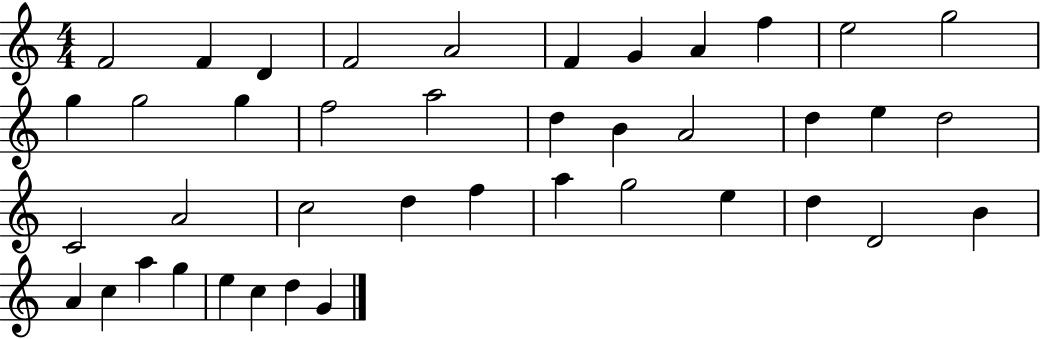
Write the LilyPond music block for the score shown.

{
  \clef treble
  \numericTimeSignature
  \time 4/4
  \key c \major
  f'2 f'4 d'4 | f'2 a'2 | f'4 g'4 a'4 f''4 | e''2 g''2 | \break g''4 g''2 g''4 | f''2 a''2 | d''4 b'4 a'2 | d''4 e''4 d''2 | \break c'2 a'2 | c''2 d''4 f''4 | a''4 g''2 e''4 | d''4 d'2 b'4 | \break a'4 c''4 a''4 g''4 | e''4 c''4 d''4 g'4 | \bar "|."
}